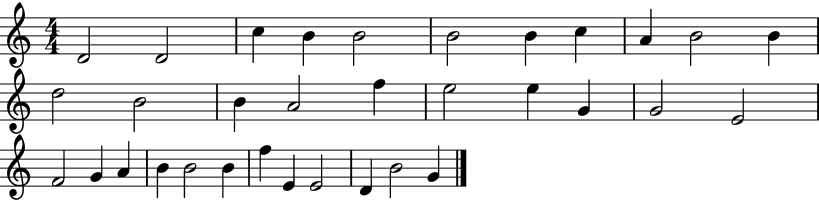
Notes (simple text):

D4/h D4/h C5/q B4/q B4/h B4/h B4/q C5/q A4/q B4/h B4/q D5/h B4/h B4/q A4/h F5/q E5/h E5/q G4/q G4/h E4/h F4/h G4/q A4/q B4/q B4/h B4/q F5/q E4/q E4/h D4/q B4/h G4/q